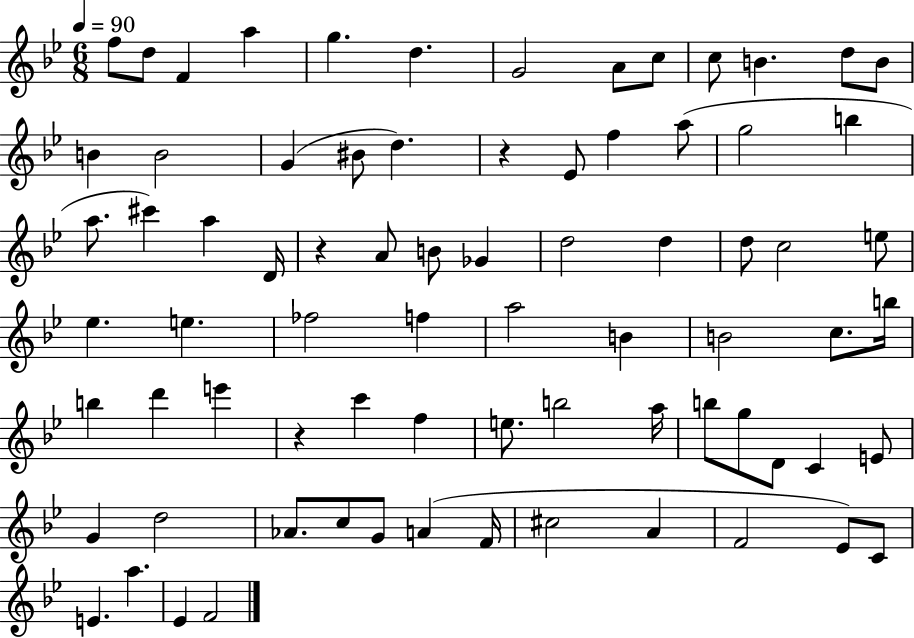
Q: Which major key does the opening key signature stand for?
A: Bb major